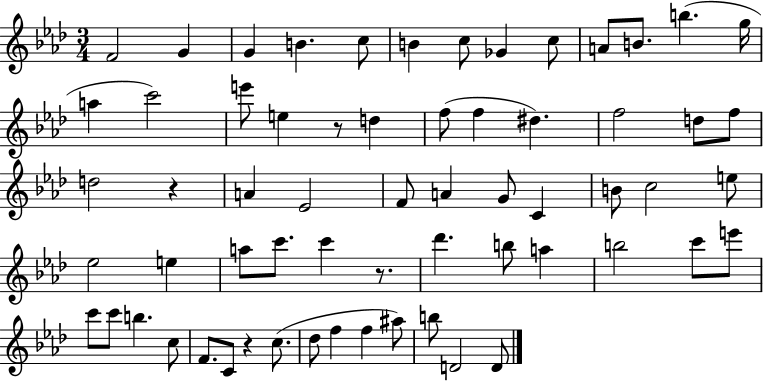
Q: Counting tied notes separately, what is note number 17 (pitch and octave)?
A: E5